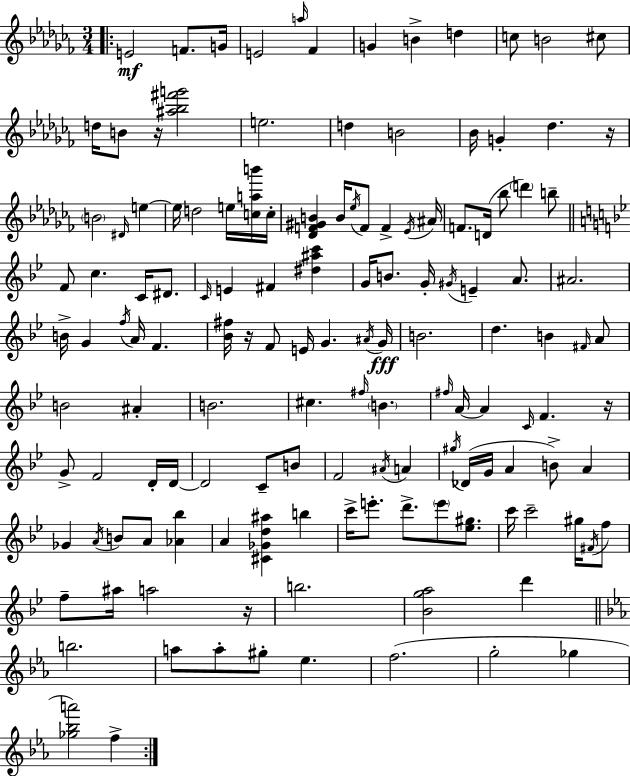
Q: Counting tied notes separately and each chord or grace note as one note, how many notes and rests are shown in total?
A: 138